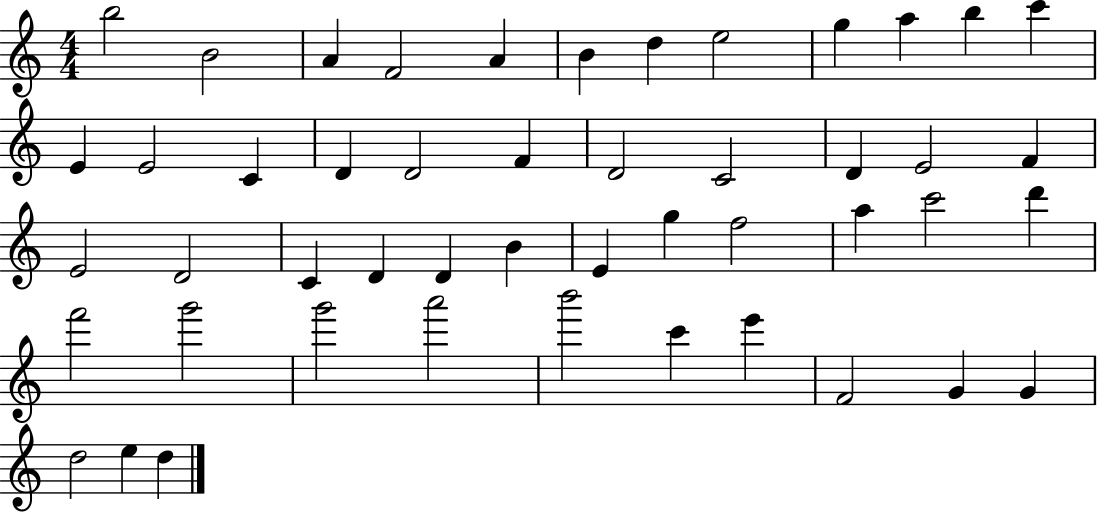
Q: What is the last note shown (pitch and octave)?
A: D5